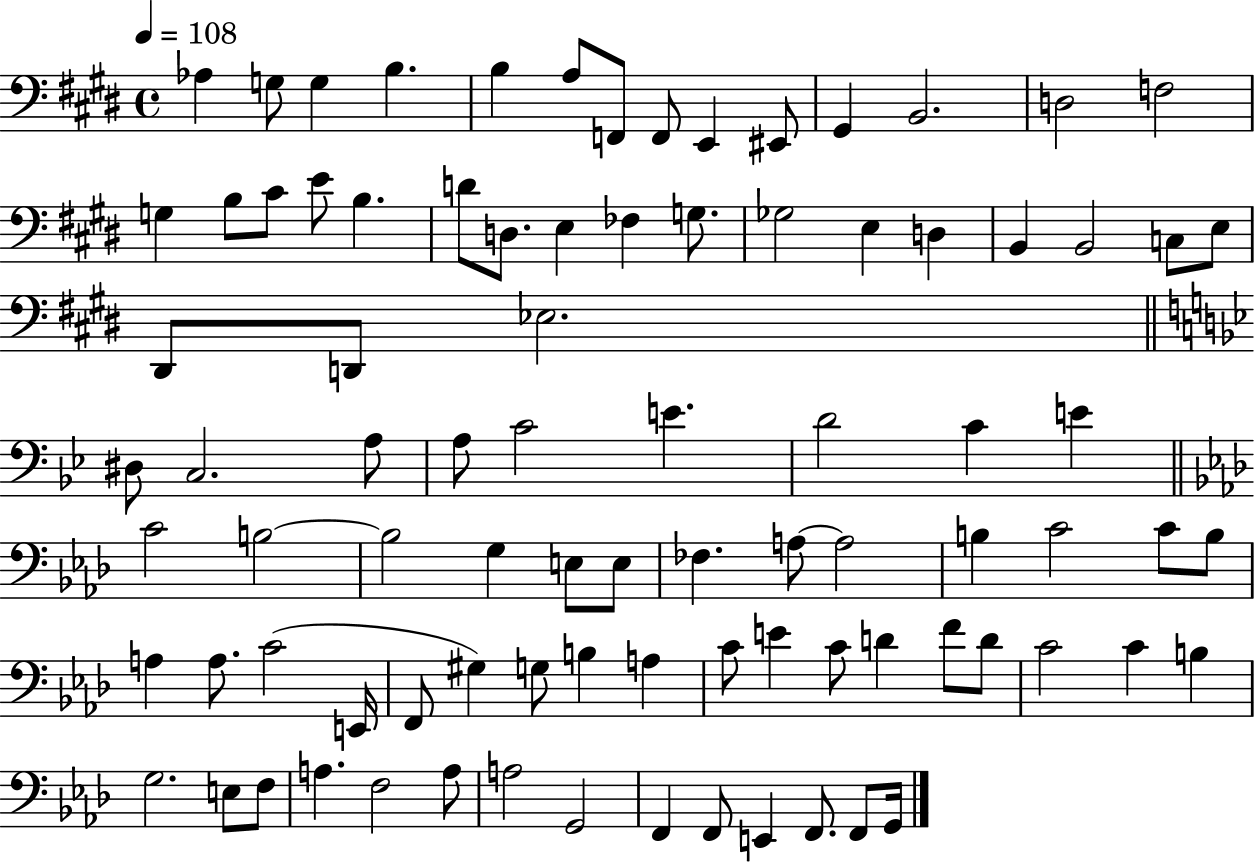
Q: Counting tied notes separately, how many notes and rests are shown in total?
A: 88